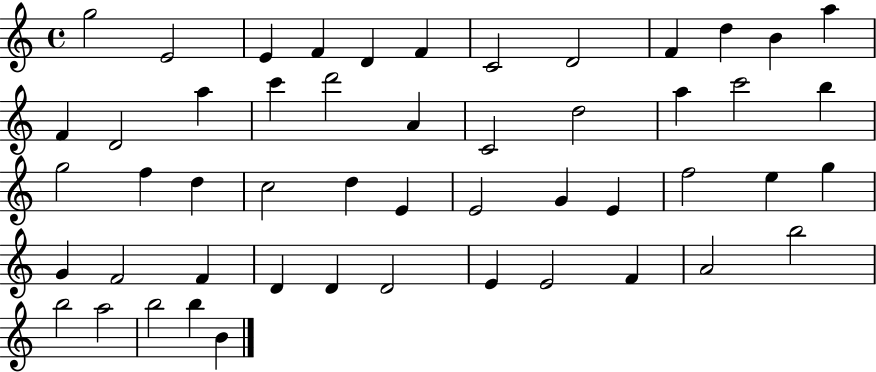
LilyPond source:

{
  \clef treble
  \time 4/4
  \defaultTimeSignature
  \key c \major
  g''2 e'2 | e'4 f'4 d'4 f'4 | c'2 d'2 | f'4 d''4 b'4 a''4 | \break f'4 d'2 a''4 | c'''4 d'''2 a'4 | c'2 d''2 | a''4 c'''2 b''4 | \break g''2 f''4 d''4 | c''2 d''4 e'4 | e'2 g'4 e'4 | f''2 e''4 g''4 | \break g'4 f'2 f'4 | d'4 d'4 d'2 | e'4 e'2 f'4 | a'2 b''2 | \break b''2 a''2 | b''2 b''4 b'4 | \bar "|."
}